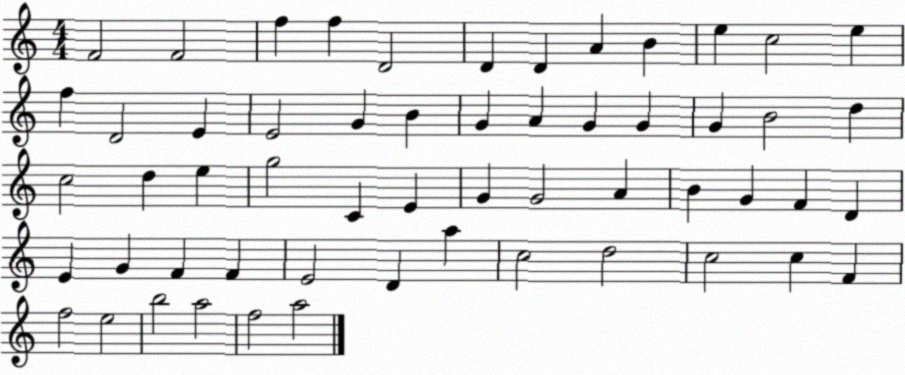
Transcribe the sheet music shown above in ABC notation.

X:1
T:
M:4/4
L:1/8
K:C
F4 F4 | f2 f2 D4 | D2 D2 A2 B2 | e2 c4 e2 |
f2 D4 E2 | E4 G2 B2 | G2 A2 G2 G2 | G2 B4 d2 |
c4 d2 e2 | g4 C2 E2 | G2 G4 A2 | B2 G2 F2 D2 |
E2 G2 F2 F2 | E4 D2 a2 | c4 d4 | c4 c2 F2 |
f4 e4 | b4 a4 | f4 a4 |]